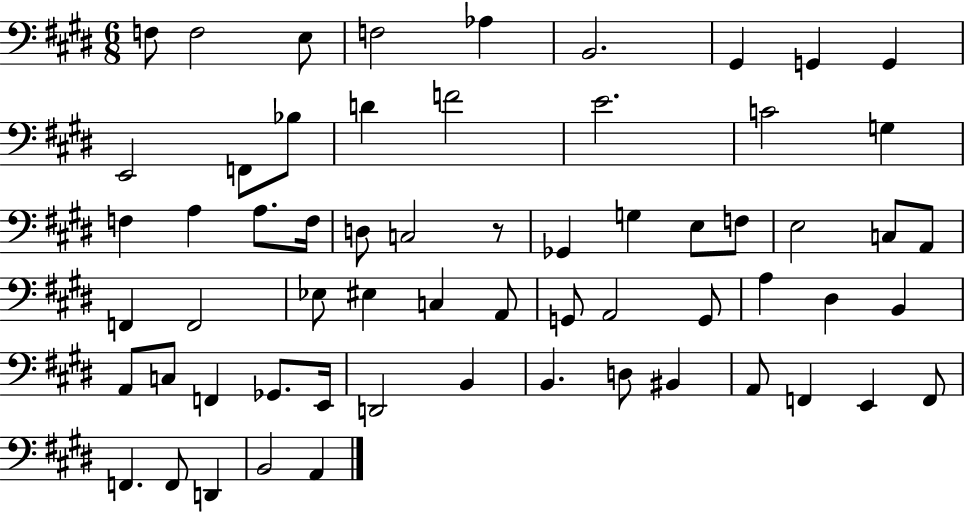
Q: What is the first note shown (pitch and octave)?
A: F3